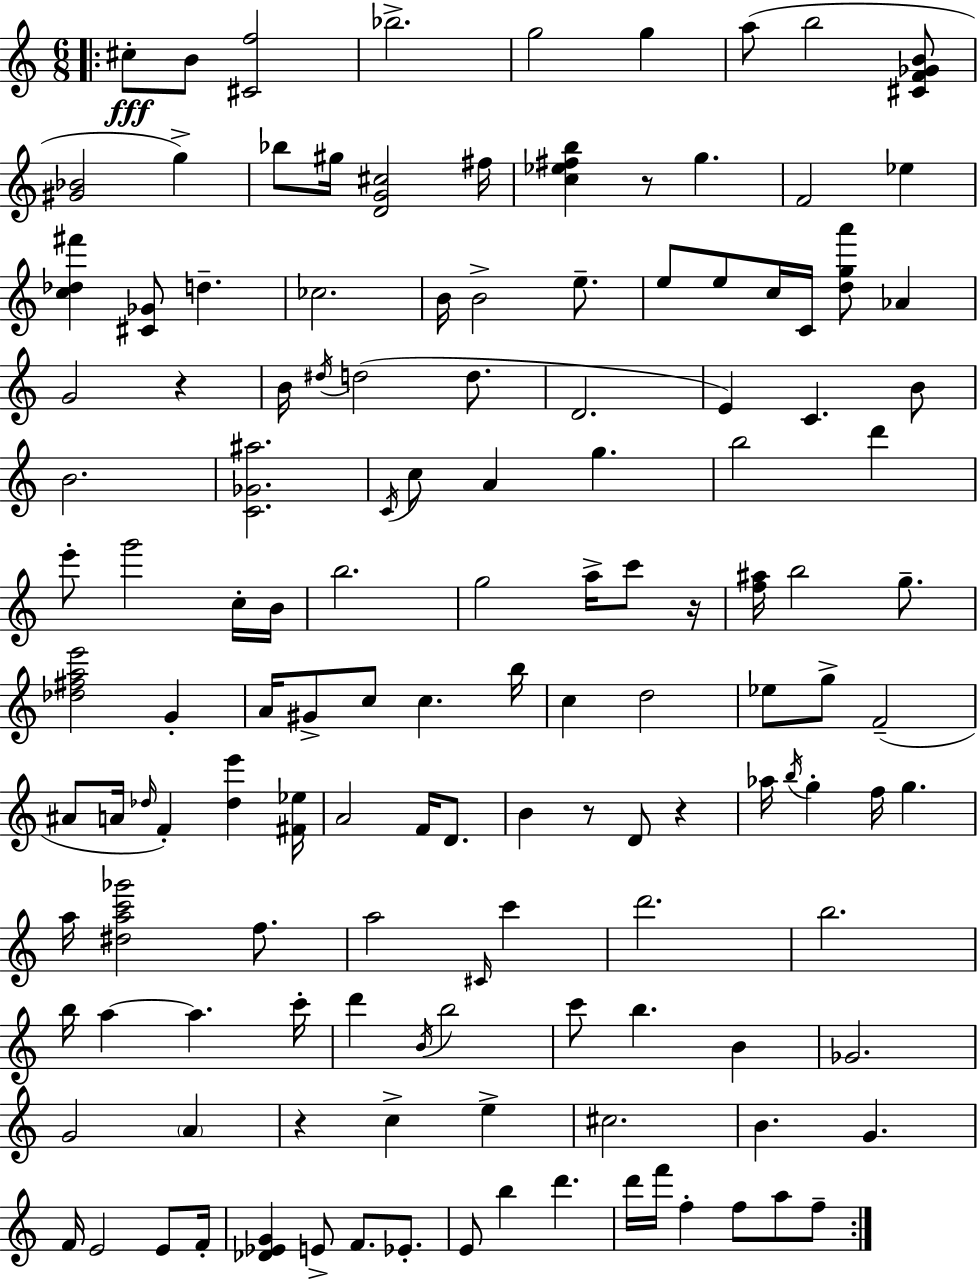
X:1
T:
M:6/8
L:1/8
K:Am
|: !fff!.^c B [^Cf]4 | !accent!_b6 | g4 g2 | (a b4 [^CF_GB] |
[^G_B]4 !accent!=g2) | _b ^g/2 [D=G^c]4 ^f/2 | [c_e^fb]2 z g3 | F4 _e2 |
[c_d^f']2 [^C_G] !tenuto!=d3 | _c6 | B/2 !accent!B4 !tenuto!e3/2 | e e c/2 C/2 [dga'] _A2 |
G4 z2 | B/2 {/^d/2} (=d4 =d3/2 | D6 | E2) C3 B |
B6 | [C_G^a]6 | {/C/2} c A2 g3 | b4 d'2 |
.e' g'4 .c/2 B/2 | b6 | g4 !accent!a/2 c' z/2 | [f^a]/2 b4 !tenuto!g3/2 |
[_d^fae']4 .G2 | A/2 !accent!^G c c3 b/2 | c2 d4 | _e !accent!g (!tenuto!F4 |
^A =A/2 {_d/2} .F2) [_de']2 [^F_e]/2 | A4 F/2 D3/2 | B2 z D z2 | _a/2 {/b/2} .g2 f/2 g3 |
a/2 [^dac'_g']4 f3/2 | a4 {^C/2} =c'2 | d'6 | b6 |
b/2 a2- a3 .c'/2 | d'2 {/B/2} b4 | c' b3 B2 | _G6 |
G4 A2 | z2 !accent!c2 !accent!e2 | ^c6 | B3 G3 |
F/2 E4 E .F/2 | [_D_EG]2 !accent!=E F3/2 ._E3/2 | E b2 d'3 | d'/2 f'/2 .f2 f a !tenuto!f :|